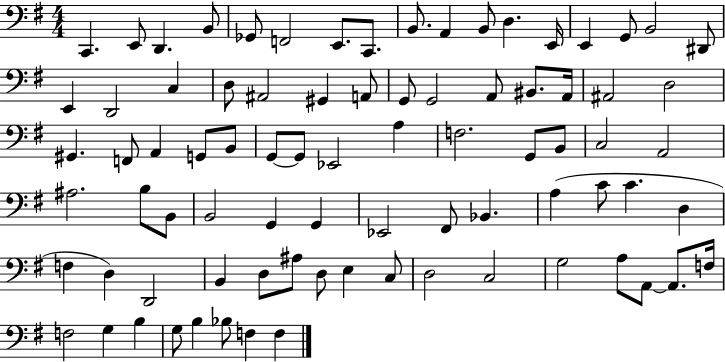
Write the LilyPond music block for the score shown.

{
  \clef bass
  \numericTimeSignature
  \time 4/4
  \key g \major
  c,4. e,8 d,4. b,8 | ges,8 f,2 e,8. c,8. | b,8. a,4 b,8 d4. e,16 | e,4 g,8 b,2 dis,8 | \break e,4 d,2 c4 | d8 ais,2 gis,4 a,8 | g,8 g,2 a,8 bis,8. a,16 | ais,2 d2 | \break gis,4. f,8 a,4 g,8 b,8 | g,8~ g,8 ees,2 a4 | f2. g,8 b,8 | c2 a,2 | \break ais2. b8 b,8 | b,2 g,4 g,4 | ees,2 fis,8 bes,4. | a4( c'8 c'4. d4 | \break f4 d4) d,2 | b,4 d8 ais8 d8 e4 c8 | d2 c2 | g2 a8 a,8~ a,8. f16 | \break f2 g4 b4 | g8 b4 bes8 f4 f4 | \bar "|."
}